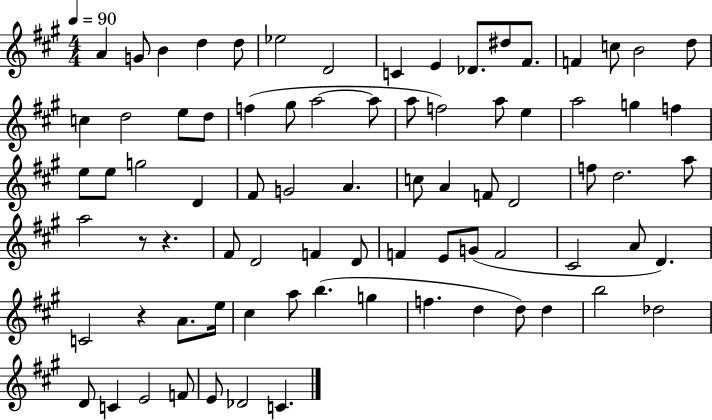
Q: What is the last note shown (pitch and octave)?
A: C4